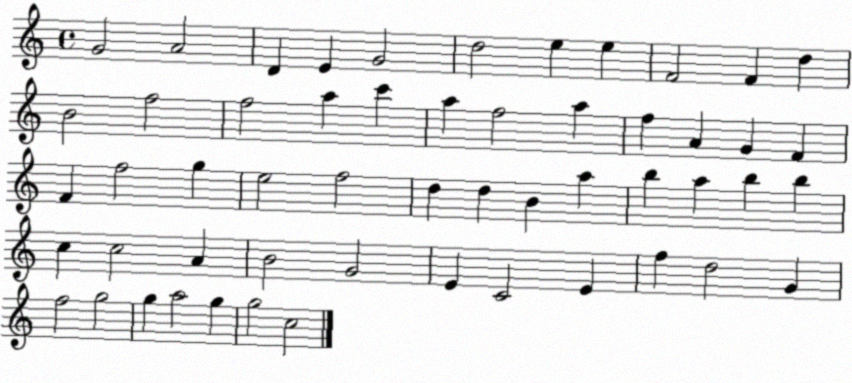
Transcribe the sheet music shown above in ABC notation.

X:1
T:
M:C
L:1/8
K:C
G4 A4 | D2 E2 G4 | d4 e2 e2 | F4 F2 d2 |
B4 f4 | f4 a2 c'2 | a2 f4 a2 | f2 A2 G2 F2 |
F2 f4 g2 | e4 f4 | d2 d2 B2 a2 | b2 a2 b2 b2 |
c2 c4 A2 | B4 G4 | E2 C4 E2 | f2 d4 G2 |
f4 g4 | g2 a4 g2 | g4 c4 |]